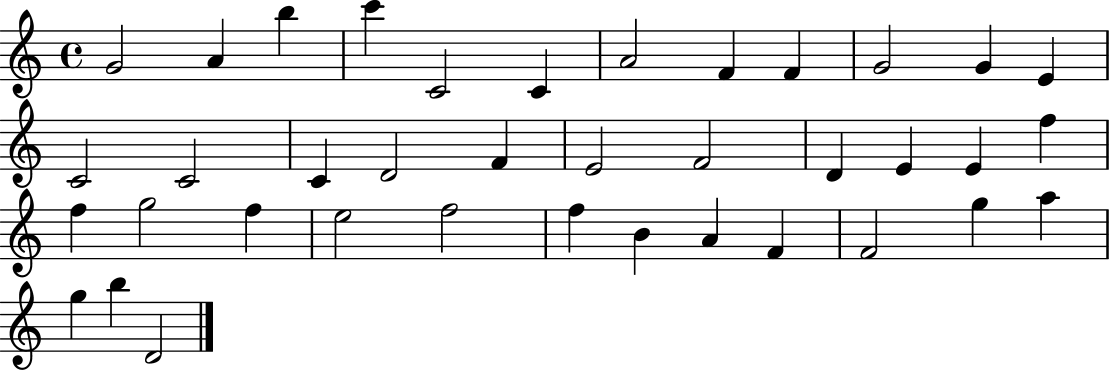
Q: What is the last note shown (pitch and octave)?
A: D4